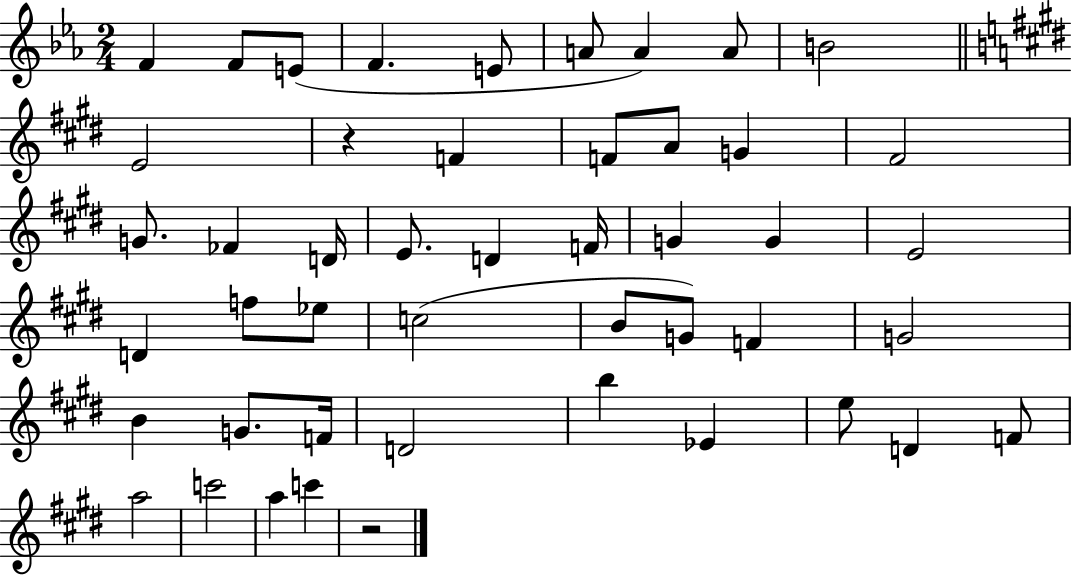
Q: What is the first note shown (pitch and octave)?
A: F4